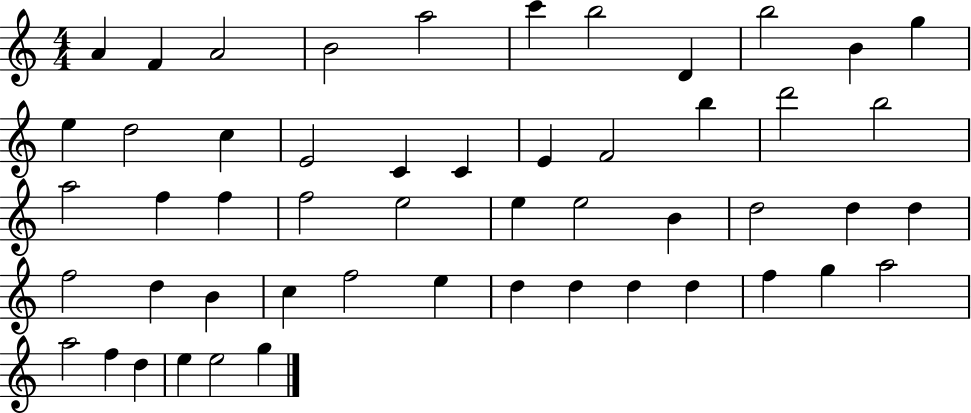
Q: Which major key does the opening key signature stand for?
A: C major